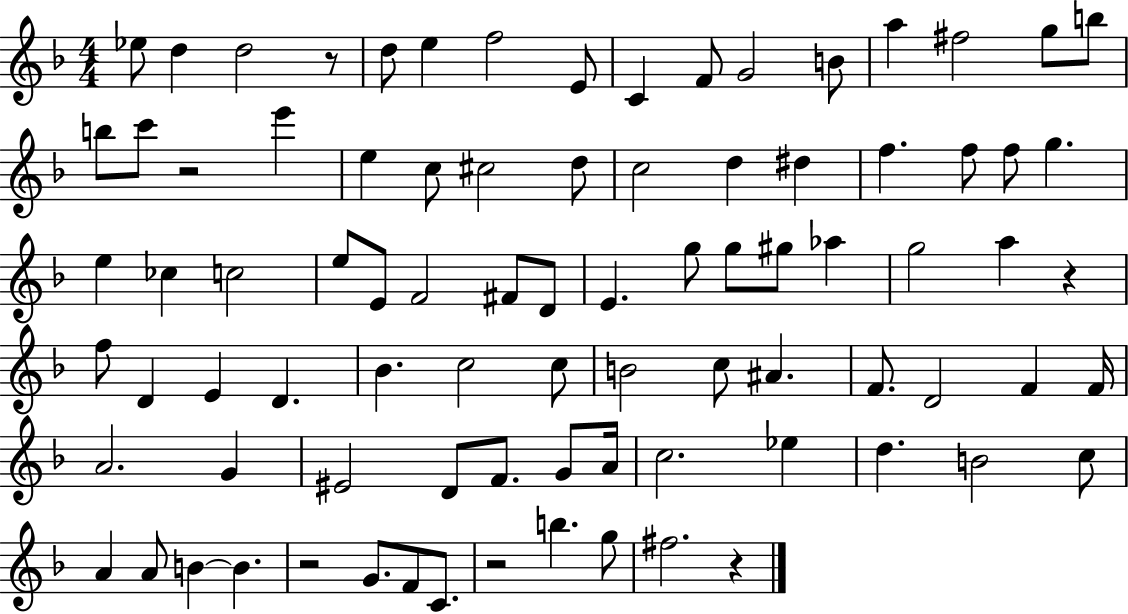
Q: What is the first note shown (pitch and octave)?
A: Eb5